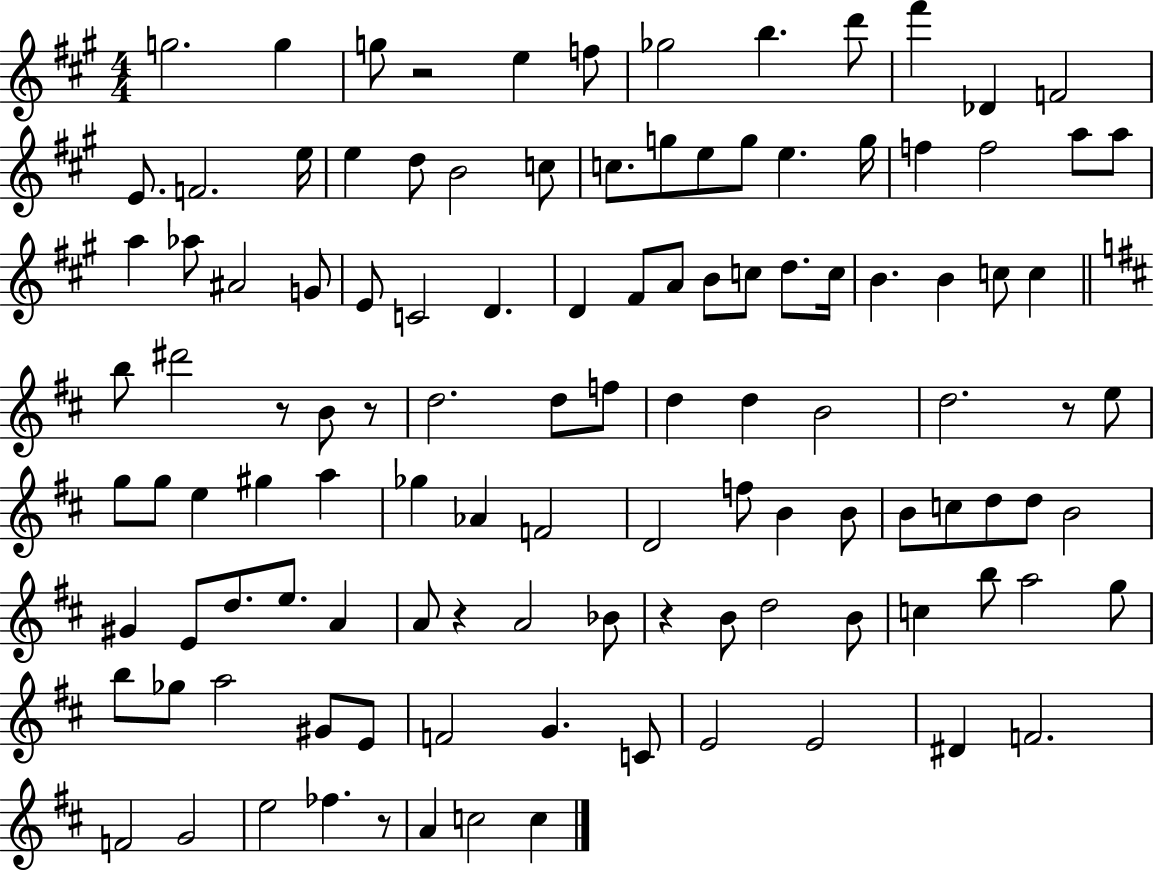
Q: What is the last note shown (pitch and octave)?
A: C5